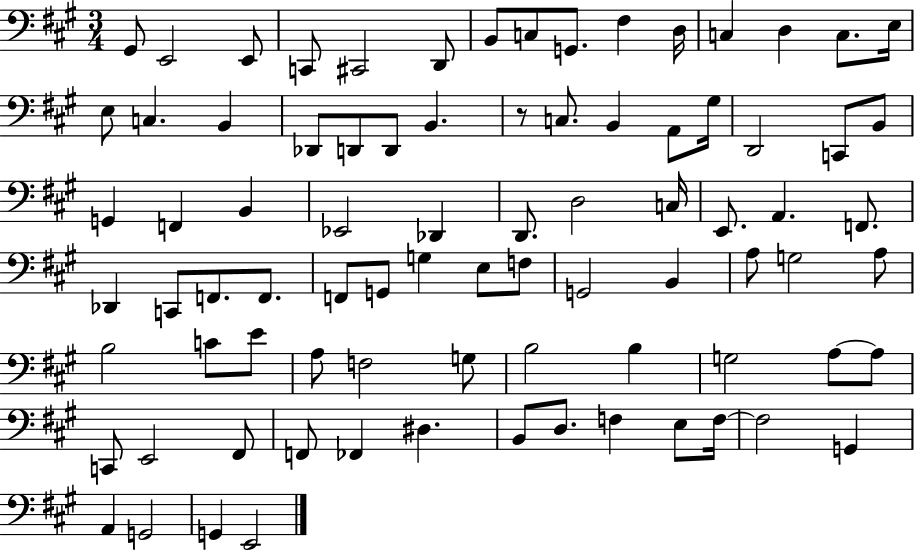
{
  \clef bass
  \numericTimeSignature
  \time 3/4
  \key a \major
  gis,8 e,2 e,8 | c,8 cis,2 d,8 | b,8 c8 g,8. fis4 d16 | c4 d4 c8. e16 | \break e8 c4. b,4 | des,8 d,8 d,8 b,4. | r8 c8. b,4 a,8 gis16 | d,2 c,8 b,8 | \break g,4 f,4 b,4 | ees,2 des,4 | d,8. d2 c16 | e,8. a,4. f,8. | \break des,4 c,8 f,8. f,8. | f,8 g,8 g4 e8 f8 | g,2 b,4 | a8 g2 a8 | \break b2 c'8 e'8 | a8 f2 g8 | b2 b4 | g2 a8~ a8 | \break c,8 e,2 fis,8 | f,8 fes,4 dis4. | b,8 d8. f4 e8 f16~ | f2 g,4 | \break a,4 g,2 | g,4 e,2 | \bar "|."
}